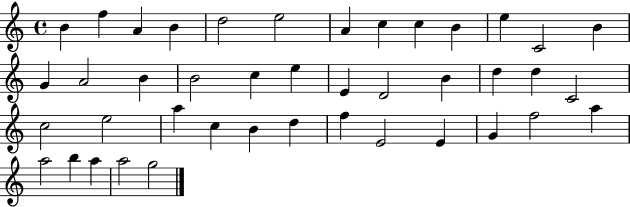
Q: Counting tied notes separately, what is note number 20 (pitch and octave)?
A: E4